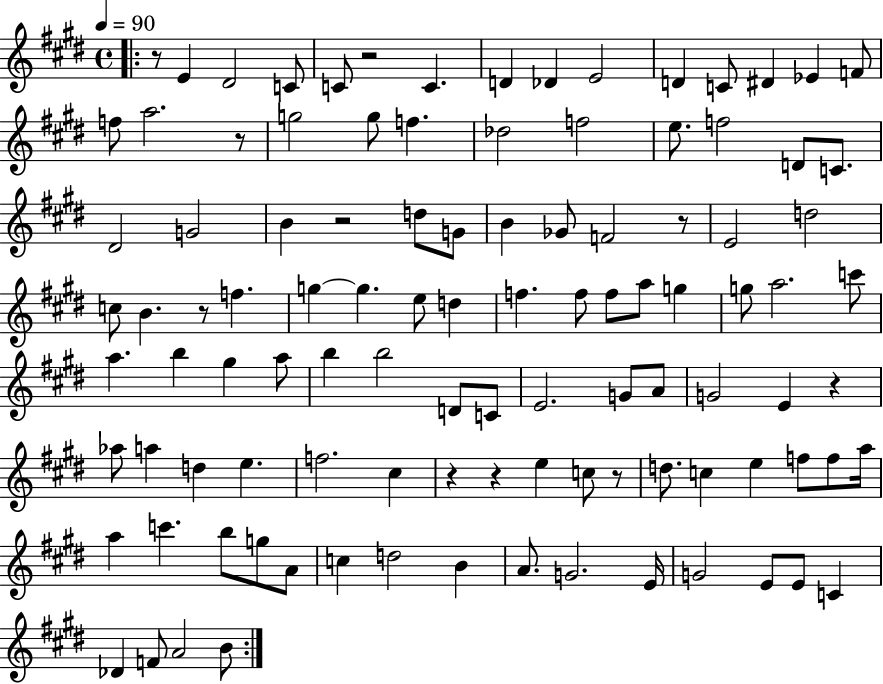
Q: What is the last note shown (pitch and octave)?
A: B4